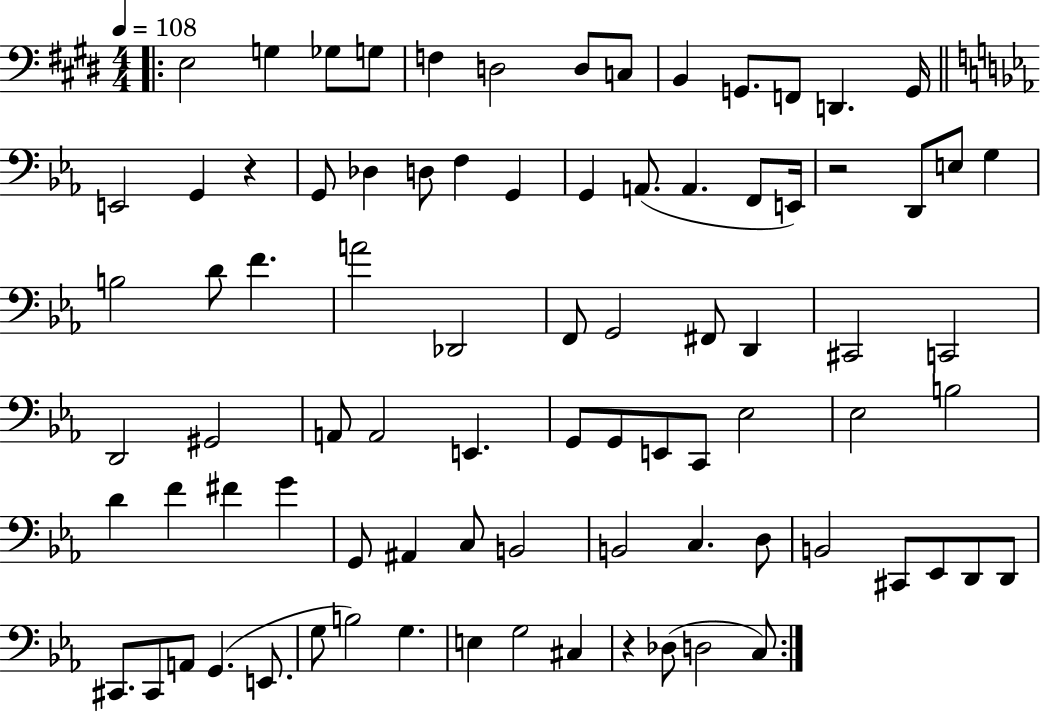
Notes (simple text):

E3/h G3/q Gb3/e G3/e F3/q D3/h D3/e C3/e B2/q G2/e. F2/e D2/q. G2/s E2/h G2/q R/q G2/e Db3/q D3/e F3/q G2/q G2/q A2/e. A2/q. F2/e E2/s R/h D2/e E3/e G3/q B3/h D4/e F4/q. A4/h Db2/h F2/e G2/h F#2/e D2/q C#2/h C2/h D2/h G#2/h A2/e A2/h E2/q. G2/e G2/e E2/e C2/e Eb3/h Eb3/h B3/h D4/q F4/q F#4/q G4/q G2/e A#2/q C3/e B2/h B2/h C3/q. D3/e B2/h C#2/e Eb2/e D2/e D2/e C#2/e. C#2/e A2/e G2/q. E2/e. G3/e B3/h G3/q. E3/q G3/h C#3/q R/q Db3/e D3/h C3/e